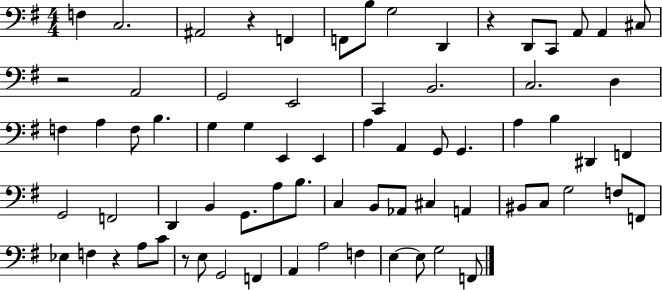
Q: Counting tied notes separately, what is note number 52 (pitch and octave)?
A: F3